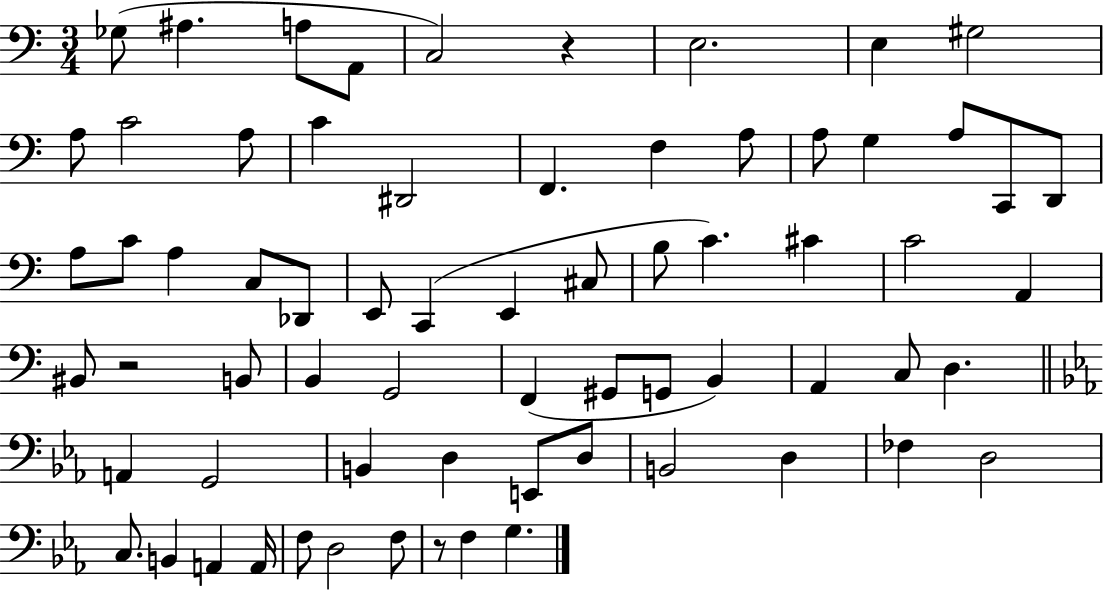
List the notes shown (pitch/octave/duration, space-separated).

Gb3/e A#3/q. A3/e A2/e C3/h R/q E3/h. E3/q G#3/h A3/e C4/h A3/e C4/q D#2/h F2/q. F3/q A3/e A3/e G3/q A3/e C2/e D2/e A3/e C4/e A3/q C3/e Db2/e E2/e C2/q E2/q C#3/e B3/e C4/q. C#4/q C4/h A2/q B#2/e R/h B2/e B2/q G2/h F2/q G#2/e G2/e B2/q A2/q C3/e D3/q. A2/q G2/h B2/q D3/q E2/e D3/e B2/h D3/q Fb3/q D3/h C3/e. B2/q A2/q A2/s F3/e D3/h F3/e R/e F3/q G3/q.